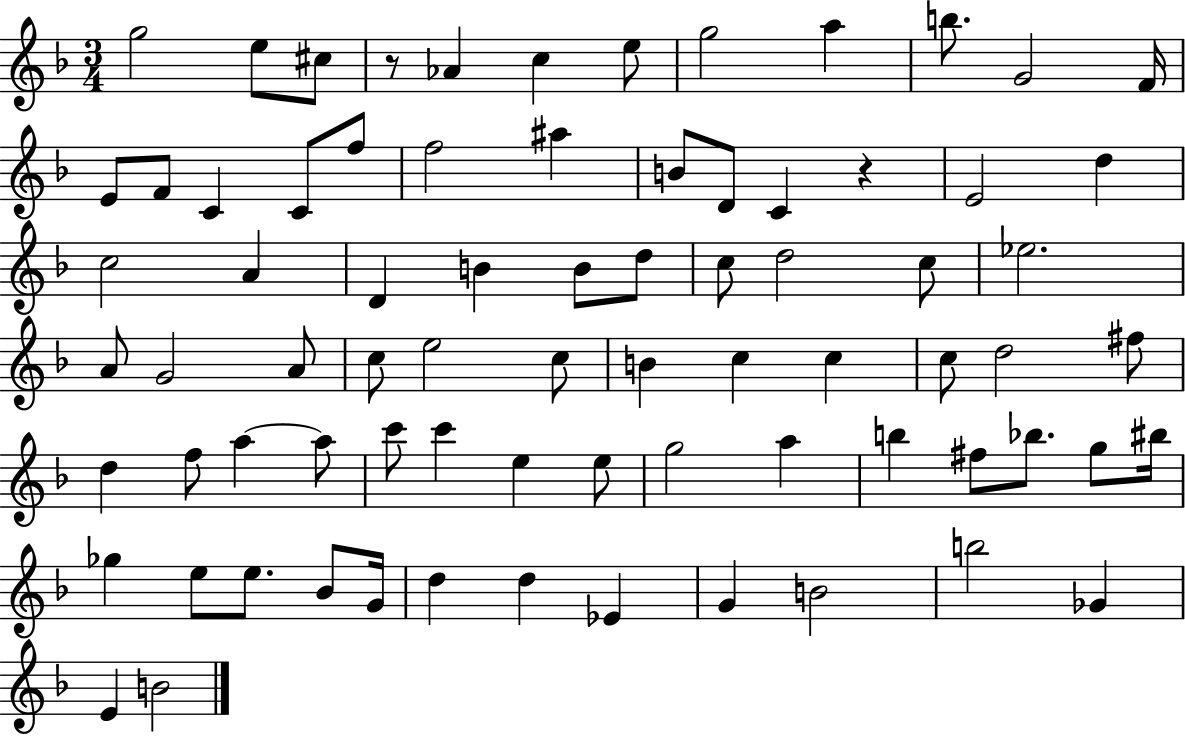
G5/h E5/e C#5/e R/e Ab4/q C5/q E5/e G5/h A5/q B5/e. G4/h F4/s E4/e F4/e C4/q C4/e F5/e F5/h A#5/q B4/e D4/e C4/q R/q E4/h D5/q C5/h A4/q D4/q B4/q B4/e D5/e C5/e D5/h C5/e Eb5/h. A4/e G4/h A4/e C5/e E5/h C5/e B4/q C5/q C5/q C5/e D5/h F#5/e D5/q F5/e A5/q A5/e C6/e C6/q E5/q E5/e G5/h A5/q B5/q F#5/e Bb5/e. G5/e B#5/s Gb5/q E5/e E5/e. Bb4/e G4/s D5/q D5/q Eb4/q G4/q B4/h B5/h Gb4/q E4/q B4/h